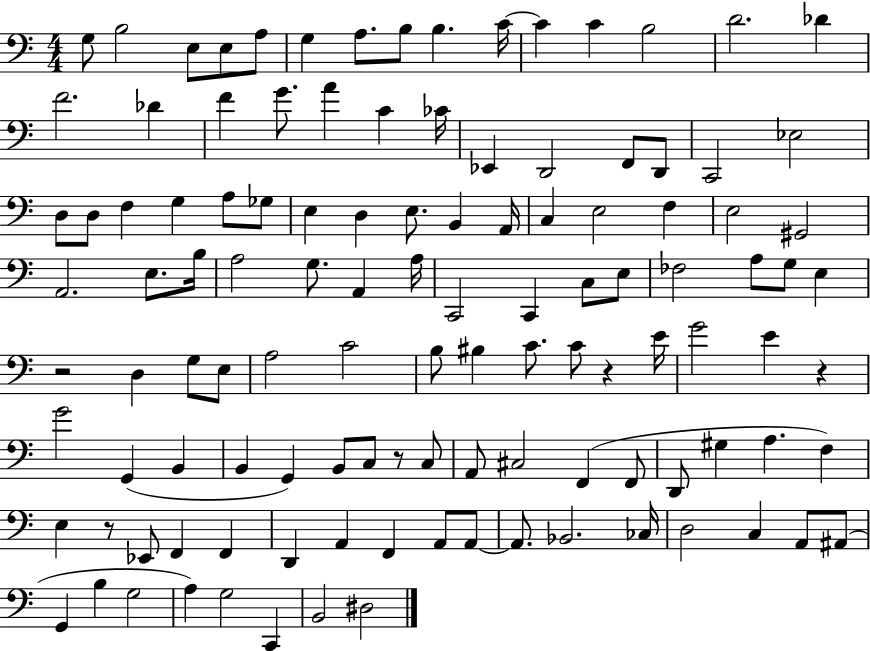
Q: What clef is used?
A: bass